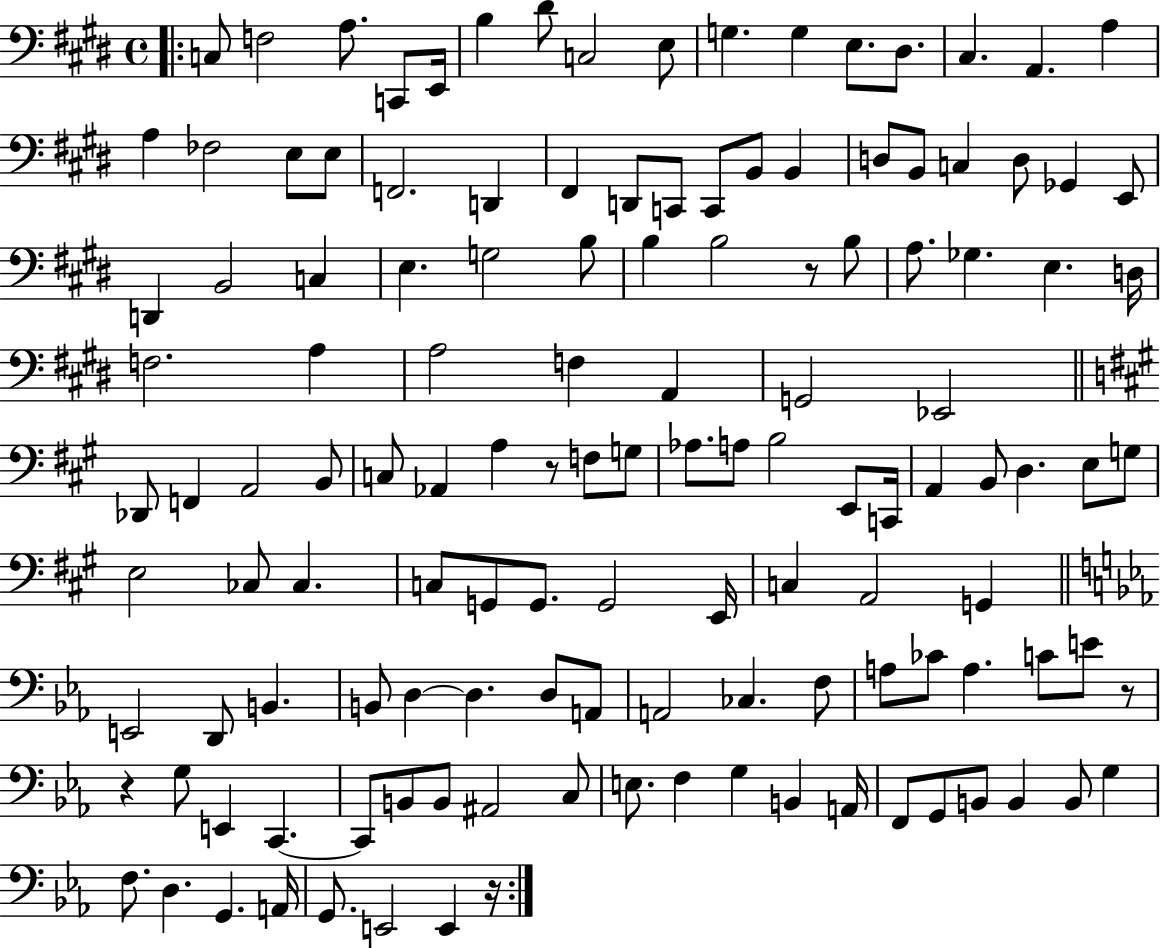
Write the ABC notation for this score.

X:1
T:
M:C
L:1/8
K:E clef=bass
|: =C, =F,4 A,3/2 =C,, E,,/2 | B,2 D =C,4 E, | =G,3 =G,2 E,3/2 D,3/2 | C,3 A,,3 A,2 |
A,2 _F,4 E, E, | =F,,6 =D,,2 | F,,2 =D,, =C,, =C,, B,, B,,2 | =D, B,, =C,2 =D, _G,,2 E,, |
=D,,2 B,,4 =C,2 | E,3 =G,4 B, | B,2 B,4 z B, | A,3/2 _G,3 E,3 =D,/2 |
=F,6 A,2 | A,4 =F,2 A,,2 | =G,,4 _E,,4 ||
K:A clef=bass
_D,, =F,,2 A,,4 B,, | =C, _A,,2 =A,2 z =F, =G, | _A,3/2 =A, B,4 E,, =C,,/2 | A,,2 B,, D,3 E, =G, |
E,4 _C, _C,3 | =C, =G,, =G,,3/2 =G,,4 E,,/2 | =C,2 A,,4 =G,,2 ||
K:Eb clef=bass
=E,,4 D,, =B,,3 | =B,, D,2- D,3 D, =A,, | =A,,4 _C,3 F, | =A, _C =A,3 =C =E z |
z2 G, =E,,2 C,,3- | C,, =B,, =B,, ^A,,4 C, | =E,3/2 F,2 G,2 =B,,2 =A,,/2 | F,, G,, =B,, =B,,2 =B,, G,2 |
F,3/2 D,3 G,,3 =A,,/2 | G,,3/2 =E,,4 =E,,2 z/2 :|